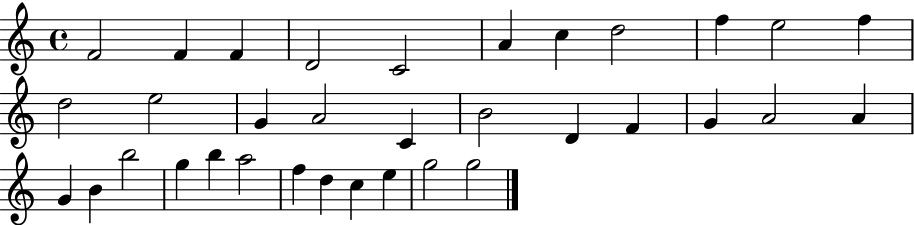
{
  \clef treble
  \time 4/4
  \defaultTimeSignature
  \key c \major
  f'2 f'4 f'4 | d'2 c'2 | a'4 c''4 d''2 | f''4 e''2 f''4 | \break d''2 e''2 | g'4 a'2 c'4 | b'2 d'4 f'4 | g'4 a'2 a'4 | \break g'4 b'4 b''2 | g''4 b''4 a''2 | f''4 d''4 c''4 e''4 | g''2 g''2 | \break \bar "|."
}